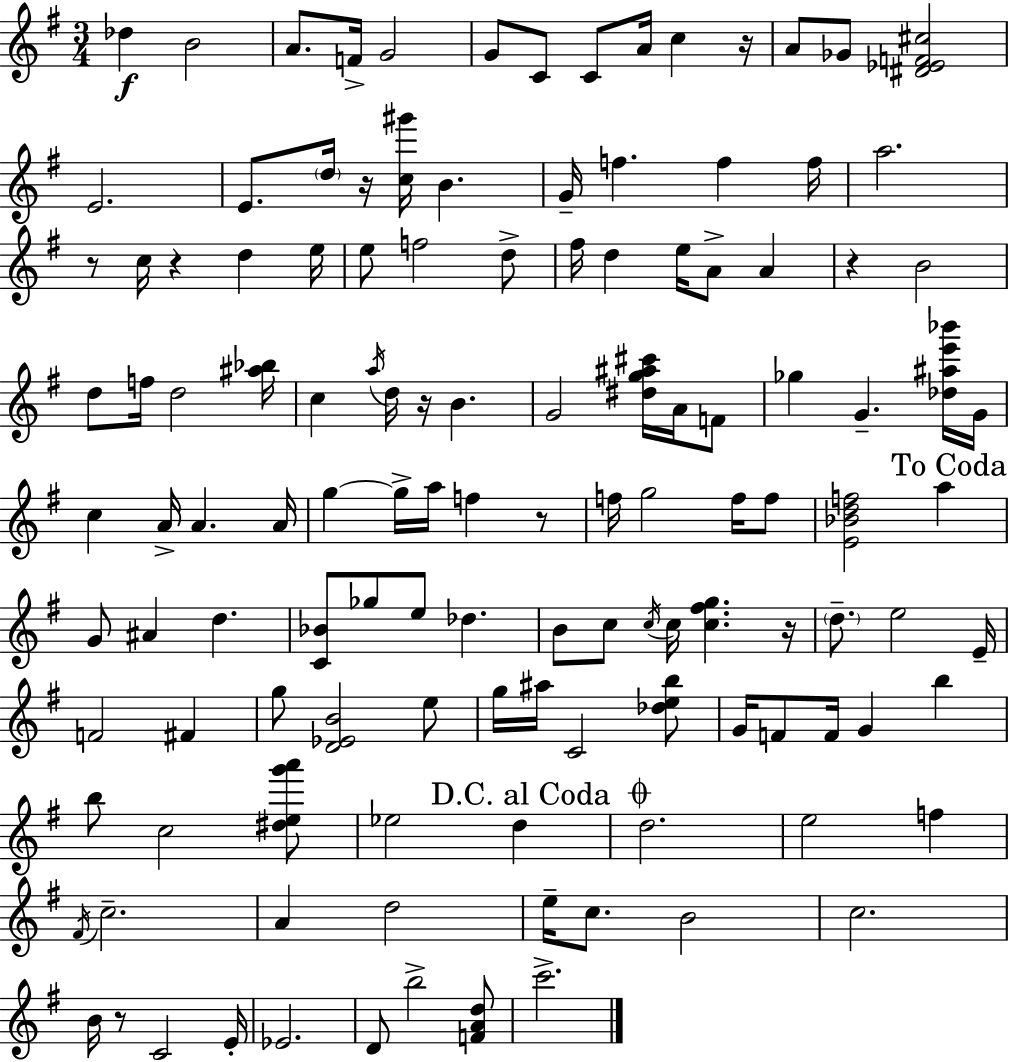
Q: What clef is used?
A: treble